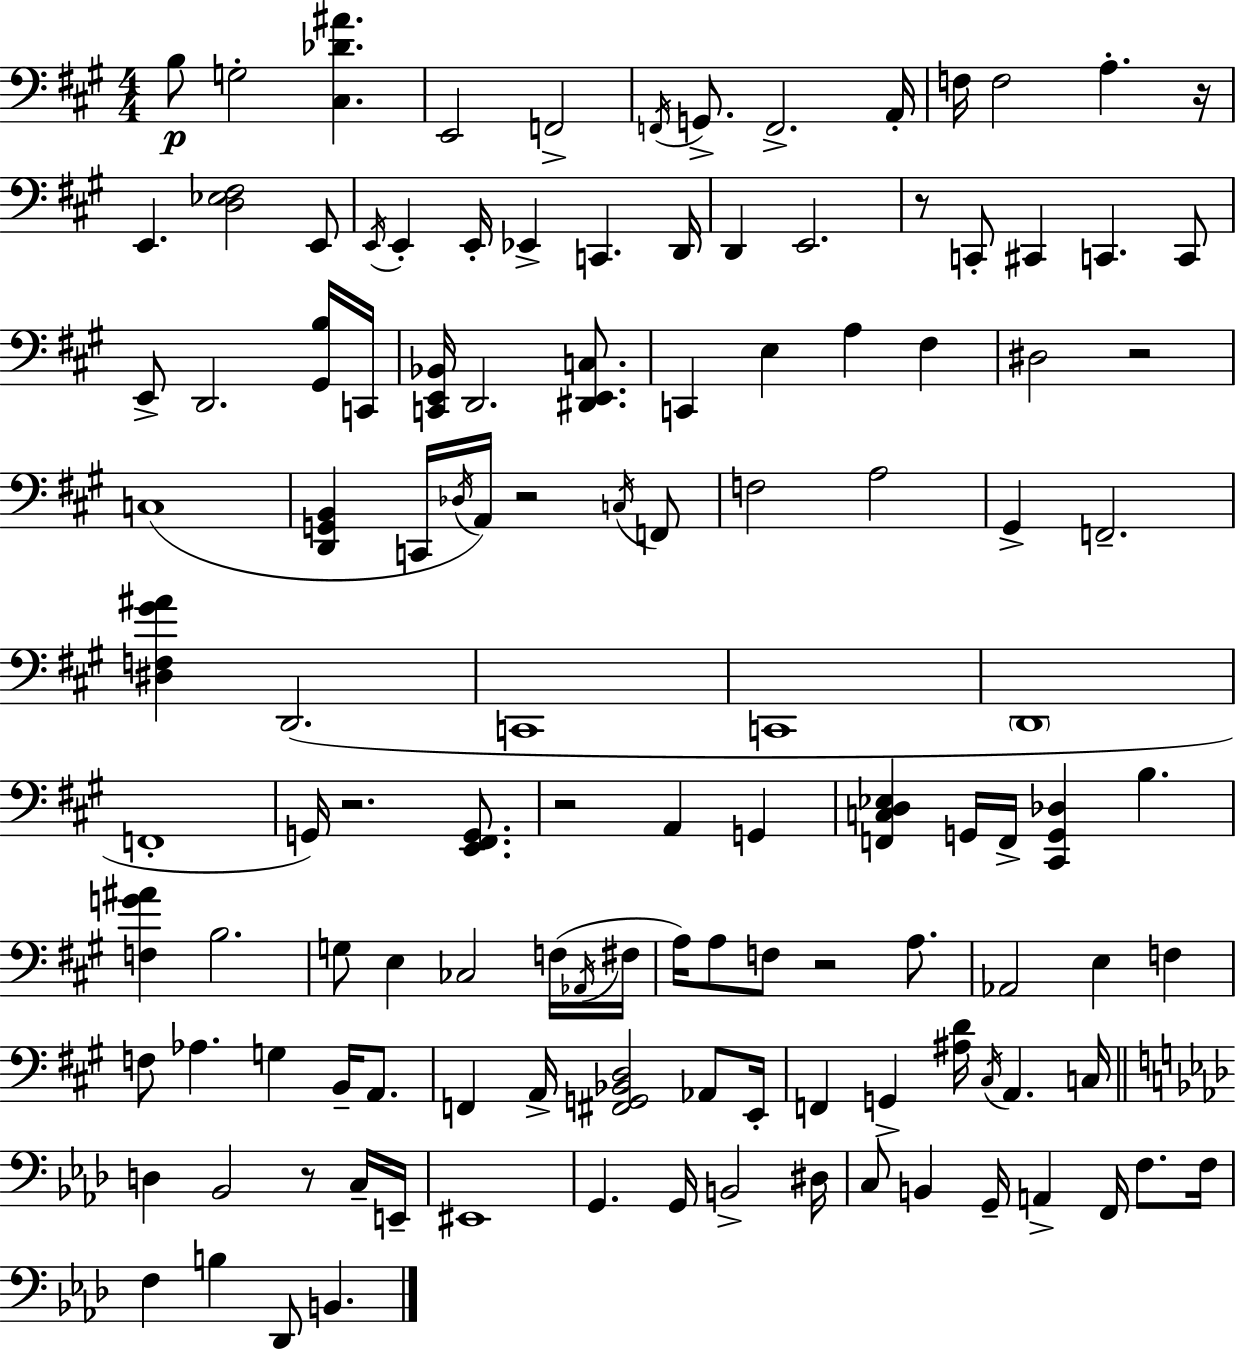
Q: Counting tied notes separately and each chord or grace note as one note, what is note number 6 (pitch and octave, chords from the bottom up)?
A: F2